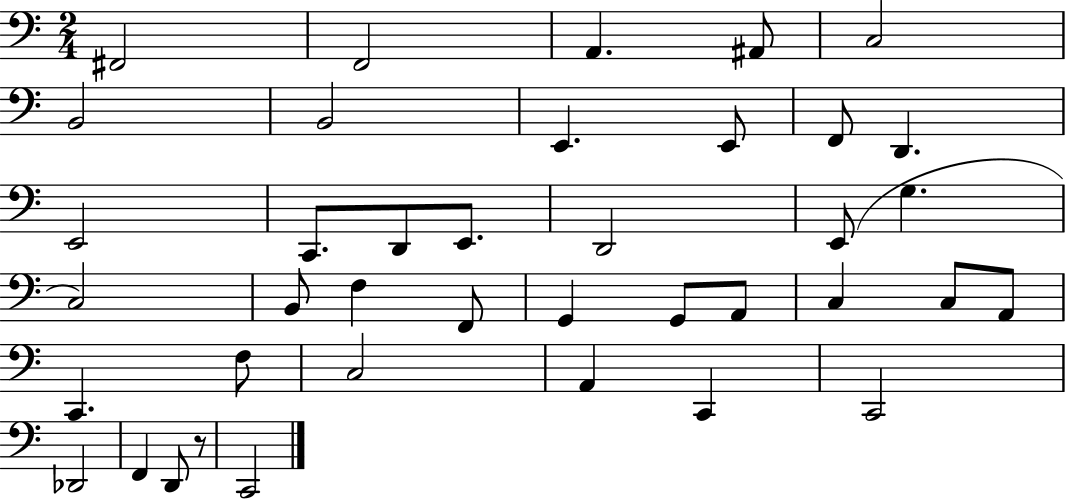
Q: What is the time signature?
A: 2/4